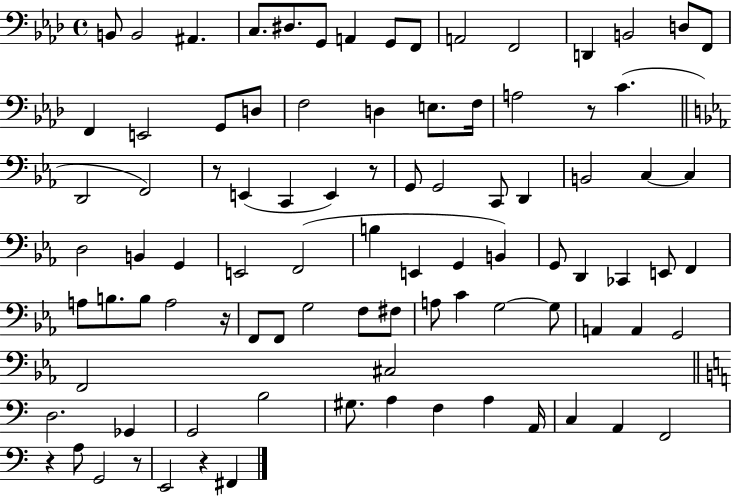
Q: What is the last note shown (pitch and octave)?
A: F#2